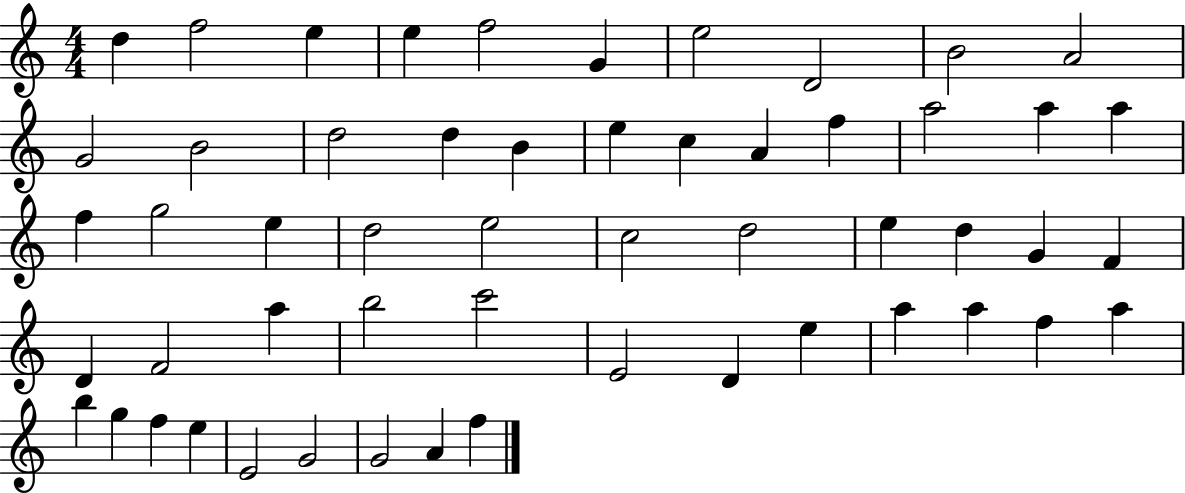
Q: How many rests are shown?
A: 0